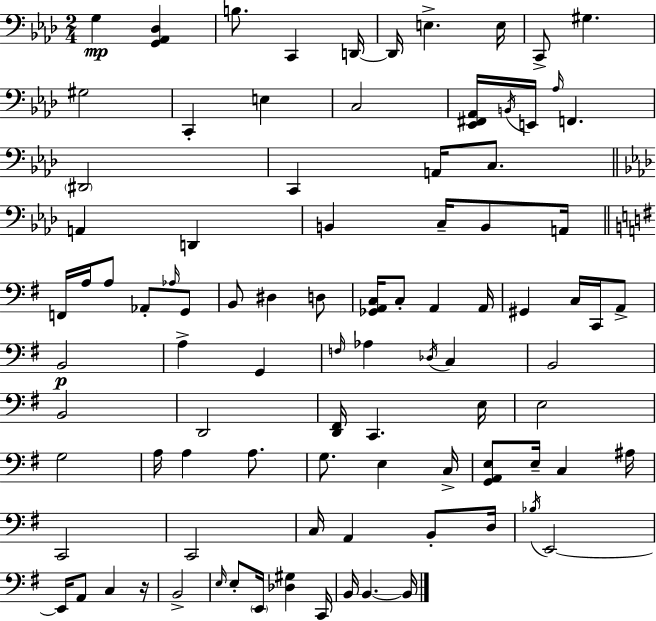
{
  \clef bass
  \numericTimeSignature
  \time 2/4
  \key f \minor
  g4\mp <g, aes, des>4 | b8. c,4 d,16~ | d,16 e4.-> e16 | c,8-> gis4. | \break gis2 | c,4-. e4 | c2 | <ees, fis, aes,>16 \acciaccatura { b,16 } e,16 \grace { aes16 } f,4. | \break \parenthesize dis,2 | c,4 a,16 c8. | \bar "||" \break \key aes \major a,4 d,4 | b,4 c16-- b,8 a,16 | \bar "||" \break \key g \major f,16 a16 a8 aes,8-. \grace { aes16 } g,8 | b,8 dis4 d8 | <ges, a, c>16 c8-. a,4 a,16 | gis,4 c16 c,16 a,8-> | \break b,2\p | a4-> g,4 | \grace { f16 } aes4 \acciaccatura { des16 } c4 | b,2 | \break b,2 | d,2 | <d, fis,>16 c,4. e16 | e2 | \break g2 | a16 a4 a8. | g8. e4 c16-> | <g, a, e>8 e16-- c4 ais16 | \break c,2 | c,2 | c16 a,4 b,8-. d16 | \acciaccatura { bes16 } e,2~ | \break e,16 a,8 c4 r16 | b,2-> | \grace { e16 } e8-. \parenthesize e,16 <des gis>4 c,16 | b,16 b,4.~ b,16 | \break \bar "|."
}